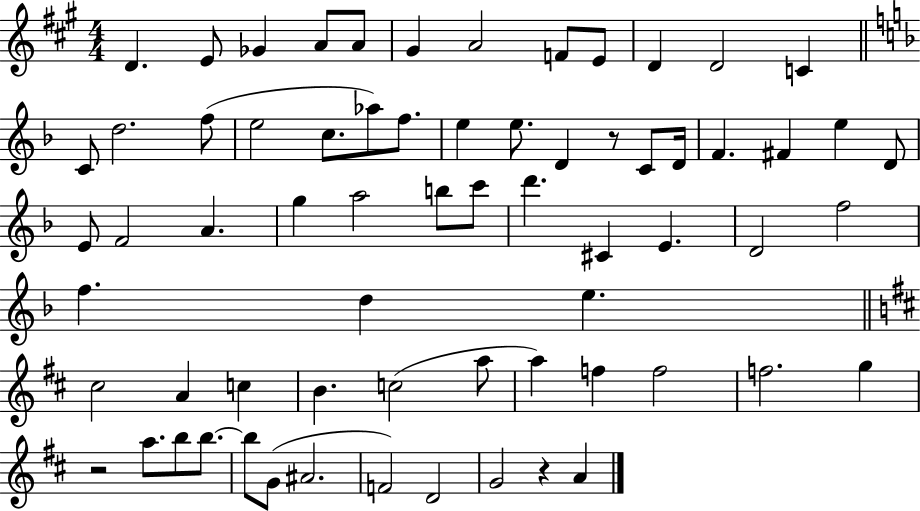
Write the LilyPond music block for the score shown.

{
  \clef treble
  \numericTimeSignature
  \time 4/4
  \key a \major
  d'4. e'8 ges'4 a'8 a'8 | gis'4 a'2 f'8 e'8 | d'4 d'2 c'4 | \bar "||" \break \key f \major c'8 d''2. f''8( | e''2 c''8. aes''8) f''8. | e''4 e''8. d'4 r8 c'8 d'16 | f'4. fis'4 e''4 d'8 | \break e'8 f'2 a'4. | g''4 a''2 b''8 c'''8 | d'''4. cis'4 e'4. | d'2 f''2 | \break f''4. d''4 e''4. | \bar "||" \break \key b \minor cis''2 a'4 c''4 | b'4. c''2( a''8 | a''4) f''4 f''2 | f''2. g''4 | \break r2 a''8. b''8 b''8.~ | b''8 g'8( ais'2. | f'2) d'2 | g'2 r4 a'4 | \break \bar "|."
}